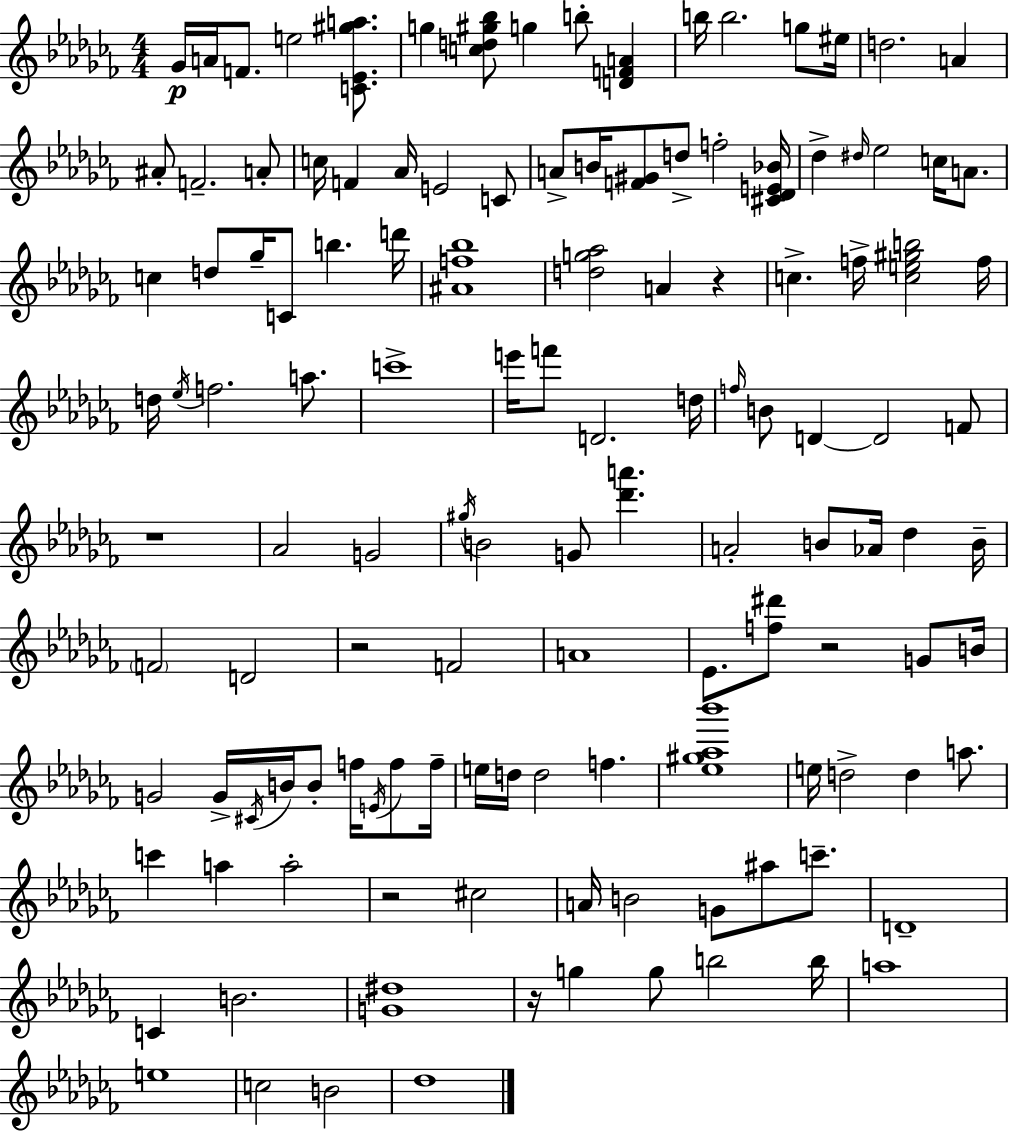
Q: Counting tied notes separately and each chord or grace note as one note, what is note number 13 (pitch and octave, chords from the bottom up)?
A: G5